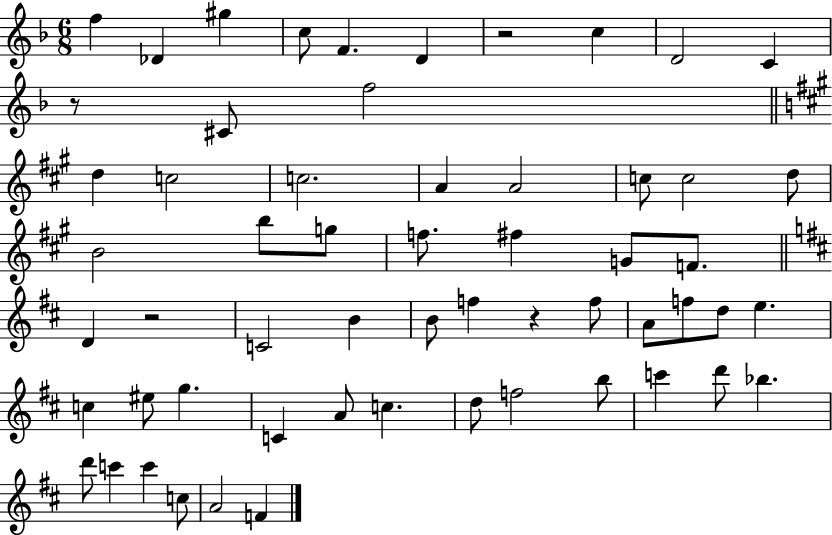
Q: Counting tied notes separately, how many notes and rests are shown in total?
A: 58